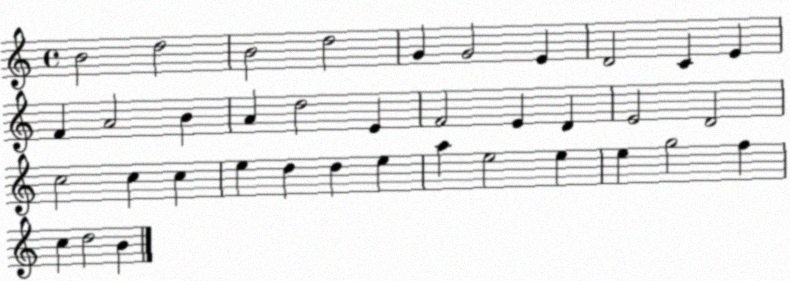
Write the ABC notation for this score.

X:1
T:
M:C
L:1/8
K:C
B4 d4 | B4 d4 | G2 G4 E2 | D4 C2 E2 |
F2 A4 B2 | A2 d4 E2 | F4 E2 D2 | E4 D4 |
c4 c2 c2 | e2 d2 d2 e2 | a2 e4 e2 | e2 g4 f2 |
c2 d4 B2 |]